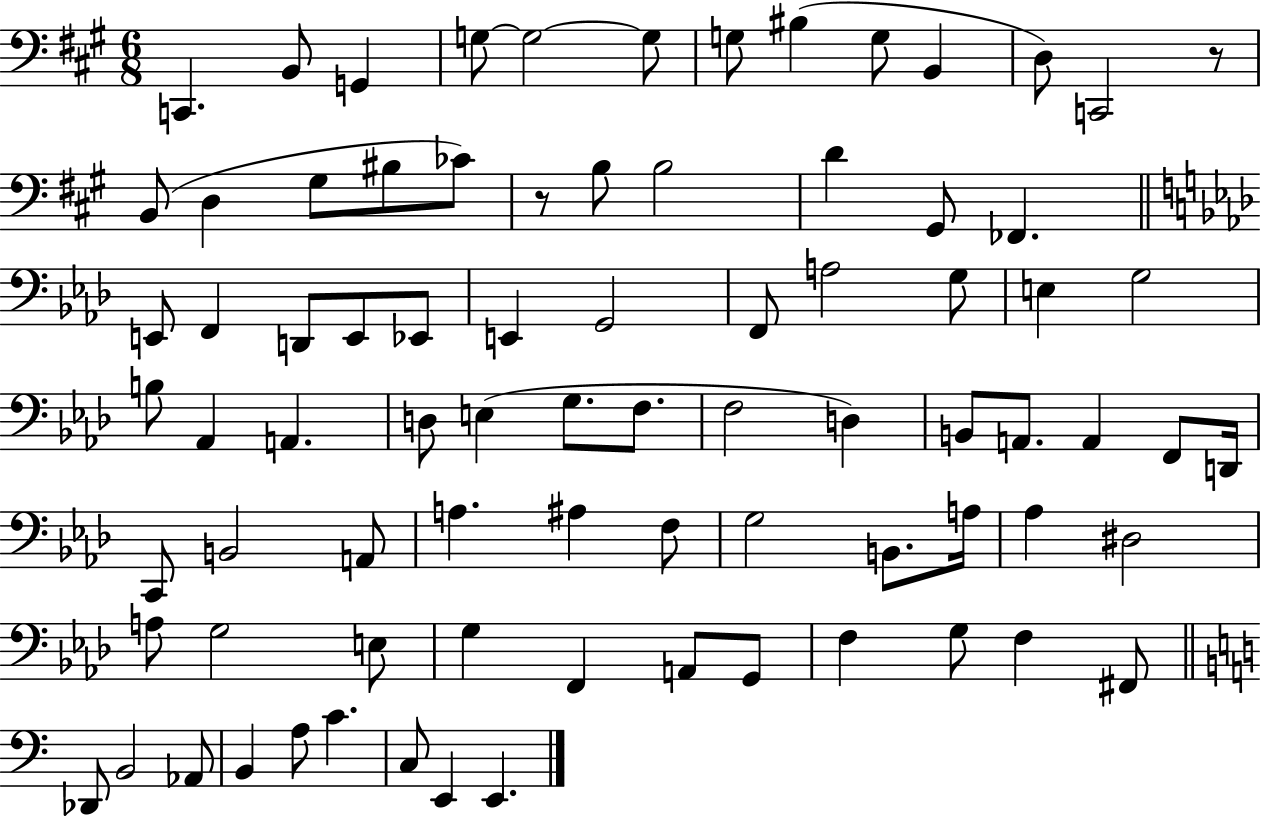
{
  \clef bass
  \numericTimeSignature
  \time 6/8
  \key a \major
  c,4. b,8 g,4 | g8~ g2~ g8 | g8 bis4( g8 b,4 | d8) c,2 r8 | \break b,8( d4 gis8 bis8 ces'8) | r8 b8 b2 | d'4 gis,8 fes,4. | \bar "||" \break \key aes \major e,8 f,4 d,8 e,8 ees,8 | e,4 g,2 | f,8 a2 g8 | e4 g2 | \break b8 aes,4 a,4. | d8 e4( g8. f8. | f2 d4) | b,8 a,8. a,4 f,8 d,16 | \break c,8 b,2 a,8 | a4. ais4 f8 | g2 b,8. a16 | aes4 dis2 | \break a8 g2 e8 | g4 f,4 a,8 g,8 | f4 g8 f4 fis,8 | \bar "||" \break \key c \major des,8 b,2 aes,8 | b,4 a8 c'4. | c8 e,4 e,4. | \bar "|."
}